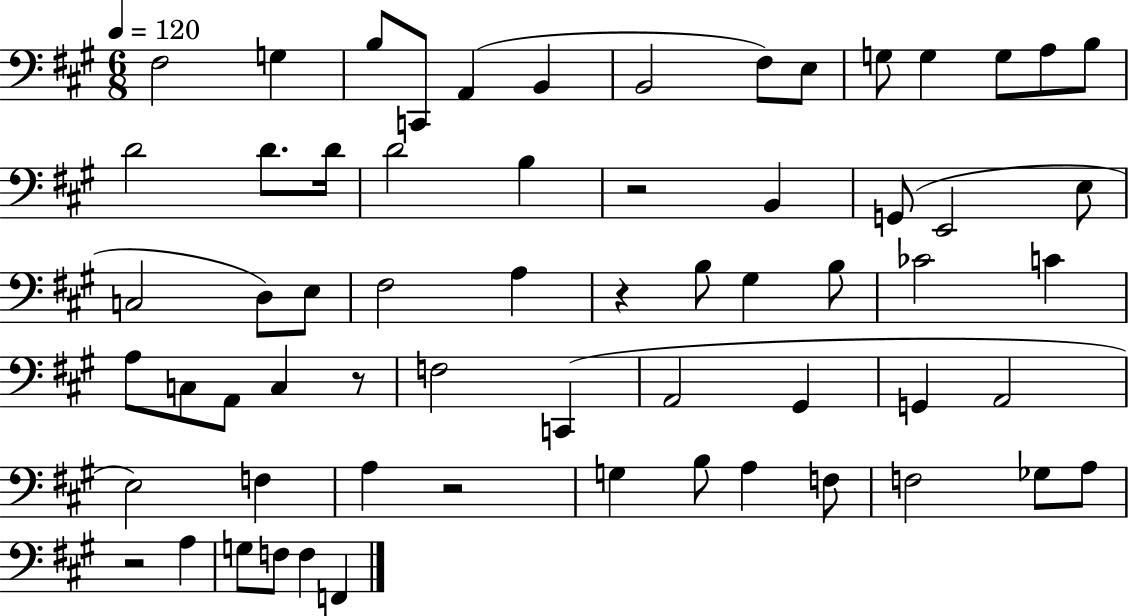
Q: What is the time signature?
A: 6/8